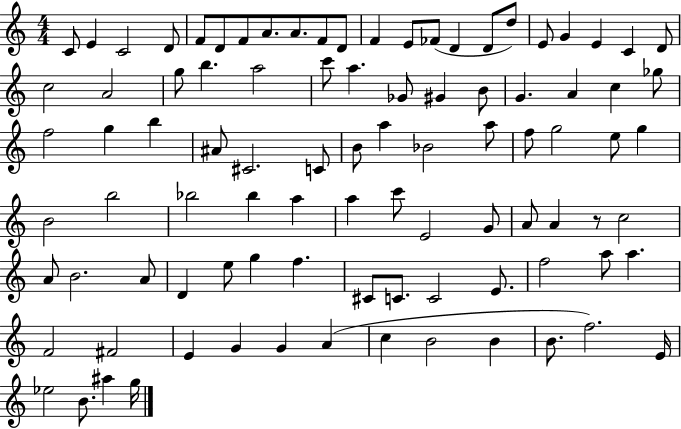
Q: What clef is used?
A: treble